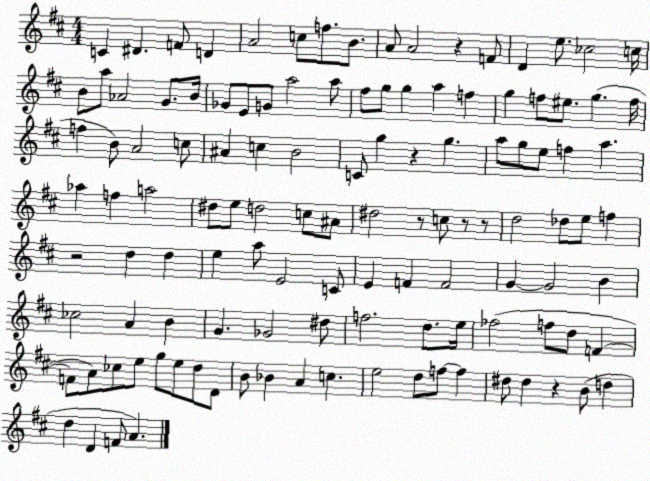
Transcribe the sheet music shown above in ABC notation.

X:1
T:
M:4/4
L:1/8
K:D
=C2 ^D3 =F =D2 | A4 =c =f3/2 B3/2 | A A4 z2 =F | D2 e3/2 _c4 =c/2 |
B a _A4 G3/2 B/2 | _G E =G a4 a | f g g2 a2 =f2 | g2 =f ^e3/2 (g3 =f/2 |
=f2 B) A4 =c | ^A2 =c2 B4 | =C g2 z2 g3 | a g e =f2 a3 |
_a2 =f2 =a4 | ^d e =d4 =c ^A | ^d4 z =c z z | d4 _d e =f2 |
z4 d2 d2 | e2 a E4 =C | E2 =F2 =F4 | G2- G4 B2 |
_c4 A2 B2 | G3 _G4 ^d | =f6 d3/2 e/2 | (_f4 =f d =F2- |
=F A) _c e g e d D | B _B2 A2 =c3 | e4 d =f- =f2 | ^d ^d2 z2 (B =d2 |
d2 D2 =F A3) |]